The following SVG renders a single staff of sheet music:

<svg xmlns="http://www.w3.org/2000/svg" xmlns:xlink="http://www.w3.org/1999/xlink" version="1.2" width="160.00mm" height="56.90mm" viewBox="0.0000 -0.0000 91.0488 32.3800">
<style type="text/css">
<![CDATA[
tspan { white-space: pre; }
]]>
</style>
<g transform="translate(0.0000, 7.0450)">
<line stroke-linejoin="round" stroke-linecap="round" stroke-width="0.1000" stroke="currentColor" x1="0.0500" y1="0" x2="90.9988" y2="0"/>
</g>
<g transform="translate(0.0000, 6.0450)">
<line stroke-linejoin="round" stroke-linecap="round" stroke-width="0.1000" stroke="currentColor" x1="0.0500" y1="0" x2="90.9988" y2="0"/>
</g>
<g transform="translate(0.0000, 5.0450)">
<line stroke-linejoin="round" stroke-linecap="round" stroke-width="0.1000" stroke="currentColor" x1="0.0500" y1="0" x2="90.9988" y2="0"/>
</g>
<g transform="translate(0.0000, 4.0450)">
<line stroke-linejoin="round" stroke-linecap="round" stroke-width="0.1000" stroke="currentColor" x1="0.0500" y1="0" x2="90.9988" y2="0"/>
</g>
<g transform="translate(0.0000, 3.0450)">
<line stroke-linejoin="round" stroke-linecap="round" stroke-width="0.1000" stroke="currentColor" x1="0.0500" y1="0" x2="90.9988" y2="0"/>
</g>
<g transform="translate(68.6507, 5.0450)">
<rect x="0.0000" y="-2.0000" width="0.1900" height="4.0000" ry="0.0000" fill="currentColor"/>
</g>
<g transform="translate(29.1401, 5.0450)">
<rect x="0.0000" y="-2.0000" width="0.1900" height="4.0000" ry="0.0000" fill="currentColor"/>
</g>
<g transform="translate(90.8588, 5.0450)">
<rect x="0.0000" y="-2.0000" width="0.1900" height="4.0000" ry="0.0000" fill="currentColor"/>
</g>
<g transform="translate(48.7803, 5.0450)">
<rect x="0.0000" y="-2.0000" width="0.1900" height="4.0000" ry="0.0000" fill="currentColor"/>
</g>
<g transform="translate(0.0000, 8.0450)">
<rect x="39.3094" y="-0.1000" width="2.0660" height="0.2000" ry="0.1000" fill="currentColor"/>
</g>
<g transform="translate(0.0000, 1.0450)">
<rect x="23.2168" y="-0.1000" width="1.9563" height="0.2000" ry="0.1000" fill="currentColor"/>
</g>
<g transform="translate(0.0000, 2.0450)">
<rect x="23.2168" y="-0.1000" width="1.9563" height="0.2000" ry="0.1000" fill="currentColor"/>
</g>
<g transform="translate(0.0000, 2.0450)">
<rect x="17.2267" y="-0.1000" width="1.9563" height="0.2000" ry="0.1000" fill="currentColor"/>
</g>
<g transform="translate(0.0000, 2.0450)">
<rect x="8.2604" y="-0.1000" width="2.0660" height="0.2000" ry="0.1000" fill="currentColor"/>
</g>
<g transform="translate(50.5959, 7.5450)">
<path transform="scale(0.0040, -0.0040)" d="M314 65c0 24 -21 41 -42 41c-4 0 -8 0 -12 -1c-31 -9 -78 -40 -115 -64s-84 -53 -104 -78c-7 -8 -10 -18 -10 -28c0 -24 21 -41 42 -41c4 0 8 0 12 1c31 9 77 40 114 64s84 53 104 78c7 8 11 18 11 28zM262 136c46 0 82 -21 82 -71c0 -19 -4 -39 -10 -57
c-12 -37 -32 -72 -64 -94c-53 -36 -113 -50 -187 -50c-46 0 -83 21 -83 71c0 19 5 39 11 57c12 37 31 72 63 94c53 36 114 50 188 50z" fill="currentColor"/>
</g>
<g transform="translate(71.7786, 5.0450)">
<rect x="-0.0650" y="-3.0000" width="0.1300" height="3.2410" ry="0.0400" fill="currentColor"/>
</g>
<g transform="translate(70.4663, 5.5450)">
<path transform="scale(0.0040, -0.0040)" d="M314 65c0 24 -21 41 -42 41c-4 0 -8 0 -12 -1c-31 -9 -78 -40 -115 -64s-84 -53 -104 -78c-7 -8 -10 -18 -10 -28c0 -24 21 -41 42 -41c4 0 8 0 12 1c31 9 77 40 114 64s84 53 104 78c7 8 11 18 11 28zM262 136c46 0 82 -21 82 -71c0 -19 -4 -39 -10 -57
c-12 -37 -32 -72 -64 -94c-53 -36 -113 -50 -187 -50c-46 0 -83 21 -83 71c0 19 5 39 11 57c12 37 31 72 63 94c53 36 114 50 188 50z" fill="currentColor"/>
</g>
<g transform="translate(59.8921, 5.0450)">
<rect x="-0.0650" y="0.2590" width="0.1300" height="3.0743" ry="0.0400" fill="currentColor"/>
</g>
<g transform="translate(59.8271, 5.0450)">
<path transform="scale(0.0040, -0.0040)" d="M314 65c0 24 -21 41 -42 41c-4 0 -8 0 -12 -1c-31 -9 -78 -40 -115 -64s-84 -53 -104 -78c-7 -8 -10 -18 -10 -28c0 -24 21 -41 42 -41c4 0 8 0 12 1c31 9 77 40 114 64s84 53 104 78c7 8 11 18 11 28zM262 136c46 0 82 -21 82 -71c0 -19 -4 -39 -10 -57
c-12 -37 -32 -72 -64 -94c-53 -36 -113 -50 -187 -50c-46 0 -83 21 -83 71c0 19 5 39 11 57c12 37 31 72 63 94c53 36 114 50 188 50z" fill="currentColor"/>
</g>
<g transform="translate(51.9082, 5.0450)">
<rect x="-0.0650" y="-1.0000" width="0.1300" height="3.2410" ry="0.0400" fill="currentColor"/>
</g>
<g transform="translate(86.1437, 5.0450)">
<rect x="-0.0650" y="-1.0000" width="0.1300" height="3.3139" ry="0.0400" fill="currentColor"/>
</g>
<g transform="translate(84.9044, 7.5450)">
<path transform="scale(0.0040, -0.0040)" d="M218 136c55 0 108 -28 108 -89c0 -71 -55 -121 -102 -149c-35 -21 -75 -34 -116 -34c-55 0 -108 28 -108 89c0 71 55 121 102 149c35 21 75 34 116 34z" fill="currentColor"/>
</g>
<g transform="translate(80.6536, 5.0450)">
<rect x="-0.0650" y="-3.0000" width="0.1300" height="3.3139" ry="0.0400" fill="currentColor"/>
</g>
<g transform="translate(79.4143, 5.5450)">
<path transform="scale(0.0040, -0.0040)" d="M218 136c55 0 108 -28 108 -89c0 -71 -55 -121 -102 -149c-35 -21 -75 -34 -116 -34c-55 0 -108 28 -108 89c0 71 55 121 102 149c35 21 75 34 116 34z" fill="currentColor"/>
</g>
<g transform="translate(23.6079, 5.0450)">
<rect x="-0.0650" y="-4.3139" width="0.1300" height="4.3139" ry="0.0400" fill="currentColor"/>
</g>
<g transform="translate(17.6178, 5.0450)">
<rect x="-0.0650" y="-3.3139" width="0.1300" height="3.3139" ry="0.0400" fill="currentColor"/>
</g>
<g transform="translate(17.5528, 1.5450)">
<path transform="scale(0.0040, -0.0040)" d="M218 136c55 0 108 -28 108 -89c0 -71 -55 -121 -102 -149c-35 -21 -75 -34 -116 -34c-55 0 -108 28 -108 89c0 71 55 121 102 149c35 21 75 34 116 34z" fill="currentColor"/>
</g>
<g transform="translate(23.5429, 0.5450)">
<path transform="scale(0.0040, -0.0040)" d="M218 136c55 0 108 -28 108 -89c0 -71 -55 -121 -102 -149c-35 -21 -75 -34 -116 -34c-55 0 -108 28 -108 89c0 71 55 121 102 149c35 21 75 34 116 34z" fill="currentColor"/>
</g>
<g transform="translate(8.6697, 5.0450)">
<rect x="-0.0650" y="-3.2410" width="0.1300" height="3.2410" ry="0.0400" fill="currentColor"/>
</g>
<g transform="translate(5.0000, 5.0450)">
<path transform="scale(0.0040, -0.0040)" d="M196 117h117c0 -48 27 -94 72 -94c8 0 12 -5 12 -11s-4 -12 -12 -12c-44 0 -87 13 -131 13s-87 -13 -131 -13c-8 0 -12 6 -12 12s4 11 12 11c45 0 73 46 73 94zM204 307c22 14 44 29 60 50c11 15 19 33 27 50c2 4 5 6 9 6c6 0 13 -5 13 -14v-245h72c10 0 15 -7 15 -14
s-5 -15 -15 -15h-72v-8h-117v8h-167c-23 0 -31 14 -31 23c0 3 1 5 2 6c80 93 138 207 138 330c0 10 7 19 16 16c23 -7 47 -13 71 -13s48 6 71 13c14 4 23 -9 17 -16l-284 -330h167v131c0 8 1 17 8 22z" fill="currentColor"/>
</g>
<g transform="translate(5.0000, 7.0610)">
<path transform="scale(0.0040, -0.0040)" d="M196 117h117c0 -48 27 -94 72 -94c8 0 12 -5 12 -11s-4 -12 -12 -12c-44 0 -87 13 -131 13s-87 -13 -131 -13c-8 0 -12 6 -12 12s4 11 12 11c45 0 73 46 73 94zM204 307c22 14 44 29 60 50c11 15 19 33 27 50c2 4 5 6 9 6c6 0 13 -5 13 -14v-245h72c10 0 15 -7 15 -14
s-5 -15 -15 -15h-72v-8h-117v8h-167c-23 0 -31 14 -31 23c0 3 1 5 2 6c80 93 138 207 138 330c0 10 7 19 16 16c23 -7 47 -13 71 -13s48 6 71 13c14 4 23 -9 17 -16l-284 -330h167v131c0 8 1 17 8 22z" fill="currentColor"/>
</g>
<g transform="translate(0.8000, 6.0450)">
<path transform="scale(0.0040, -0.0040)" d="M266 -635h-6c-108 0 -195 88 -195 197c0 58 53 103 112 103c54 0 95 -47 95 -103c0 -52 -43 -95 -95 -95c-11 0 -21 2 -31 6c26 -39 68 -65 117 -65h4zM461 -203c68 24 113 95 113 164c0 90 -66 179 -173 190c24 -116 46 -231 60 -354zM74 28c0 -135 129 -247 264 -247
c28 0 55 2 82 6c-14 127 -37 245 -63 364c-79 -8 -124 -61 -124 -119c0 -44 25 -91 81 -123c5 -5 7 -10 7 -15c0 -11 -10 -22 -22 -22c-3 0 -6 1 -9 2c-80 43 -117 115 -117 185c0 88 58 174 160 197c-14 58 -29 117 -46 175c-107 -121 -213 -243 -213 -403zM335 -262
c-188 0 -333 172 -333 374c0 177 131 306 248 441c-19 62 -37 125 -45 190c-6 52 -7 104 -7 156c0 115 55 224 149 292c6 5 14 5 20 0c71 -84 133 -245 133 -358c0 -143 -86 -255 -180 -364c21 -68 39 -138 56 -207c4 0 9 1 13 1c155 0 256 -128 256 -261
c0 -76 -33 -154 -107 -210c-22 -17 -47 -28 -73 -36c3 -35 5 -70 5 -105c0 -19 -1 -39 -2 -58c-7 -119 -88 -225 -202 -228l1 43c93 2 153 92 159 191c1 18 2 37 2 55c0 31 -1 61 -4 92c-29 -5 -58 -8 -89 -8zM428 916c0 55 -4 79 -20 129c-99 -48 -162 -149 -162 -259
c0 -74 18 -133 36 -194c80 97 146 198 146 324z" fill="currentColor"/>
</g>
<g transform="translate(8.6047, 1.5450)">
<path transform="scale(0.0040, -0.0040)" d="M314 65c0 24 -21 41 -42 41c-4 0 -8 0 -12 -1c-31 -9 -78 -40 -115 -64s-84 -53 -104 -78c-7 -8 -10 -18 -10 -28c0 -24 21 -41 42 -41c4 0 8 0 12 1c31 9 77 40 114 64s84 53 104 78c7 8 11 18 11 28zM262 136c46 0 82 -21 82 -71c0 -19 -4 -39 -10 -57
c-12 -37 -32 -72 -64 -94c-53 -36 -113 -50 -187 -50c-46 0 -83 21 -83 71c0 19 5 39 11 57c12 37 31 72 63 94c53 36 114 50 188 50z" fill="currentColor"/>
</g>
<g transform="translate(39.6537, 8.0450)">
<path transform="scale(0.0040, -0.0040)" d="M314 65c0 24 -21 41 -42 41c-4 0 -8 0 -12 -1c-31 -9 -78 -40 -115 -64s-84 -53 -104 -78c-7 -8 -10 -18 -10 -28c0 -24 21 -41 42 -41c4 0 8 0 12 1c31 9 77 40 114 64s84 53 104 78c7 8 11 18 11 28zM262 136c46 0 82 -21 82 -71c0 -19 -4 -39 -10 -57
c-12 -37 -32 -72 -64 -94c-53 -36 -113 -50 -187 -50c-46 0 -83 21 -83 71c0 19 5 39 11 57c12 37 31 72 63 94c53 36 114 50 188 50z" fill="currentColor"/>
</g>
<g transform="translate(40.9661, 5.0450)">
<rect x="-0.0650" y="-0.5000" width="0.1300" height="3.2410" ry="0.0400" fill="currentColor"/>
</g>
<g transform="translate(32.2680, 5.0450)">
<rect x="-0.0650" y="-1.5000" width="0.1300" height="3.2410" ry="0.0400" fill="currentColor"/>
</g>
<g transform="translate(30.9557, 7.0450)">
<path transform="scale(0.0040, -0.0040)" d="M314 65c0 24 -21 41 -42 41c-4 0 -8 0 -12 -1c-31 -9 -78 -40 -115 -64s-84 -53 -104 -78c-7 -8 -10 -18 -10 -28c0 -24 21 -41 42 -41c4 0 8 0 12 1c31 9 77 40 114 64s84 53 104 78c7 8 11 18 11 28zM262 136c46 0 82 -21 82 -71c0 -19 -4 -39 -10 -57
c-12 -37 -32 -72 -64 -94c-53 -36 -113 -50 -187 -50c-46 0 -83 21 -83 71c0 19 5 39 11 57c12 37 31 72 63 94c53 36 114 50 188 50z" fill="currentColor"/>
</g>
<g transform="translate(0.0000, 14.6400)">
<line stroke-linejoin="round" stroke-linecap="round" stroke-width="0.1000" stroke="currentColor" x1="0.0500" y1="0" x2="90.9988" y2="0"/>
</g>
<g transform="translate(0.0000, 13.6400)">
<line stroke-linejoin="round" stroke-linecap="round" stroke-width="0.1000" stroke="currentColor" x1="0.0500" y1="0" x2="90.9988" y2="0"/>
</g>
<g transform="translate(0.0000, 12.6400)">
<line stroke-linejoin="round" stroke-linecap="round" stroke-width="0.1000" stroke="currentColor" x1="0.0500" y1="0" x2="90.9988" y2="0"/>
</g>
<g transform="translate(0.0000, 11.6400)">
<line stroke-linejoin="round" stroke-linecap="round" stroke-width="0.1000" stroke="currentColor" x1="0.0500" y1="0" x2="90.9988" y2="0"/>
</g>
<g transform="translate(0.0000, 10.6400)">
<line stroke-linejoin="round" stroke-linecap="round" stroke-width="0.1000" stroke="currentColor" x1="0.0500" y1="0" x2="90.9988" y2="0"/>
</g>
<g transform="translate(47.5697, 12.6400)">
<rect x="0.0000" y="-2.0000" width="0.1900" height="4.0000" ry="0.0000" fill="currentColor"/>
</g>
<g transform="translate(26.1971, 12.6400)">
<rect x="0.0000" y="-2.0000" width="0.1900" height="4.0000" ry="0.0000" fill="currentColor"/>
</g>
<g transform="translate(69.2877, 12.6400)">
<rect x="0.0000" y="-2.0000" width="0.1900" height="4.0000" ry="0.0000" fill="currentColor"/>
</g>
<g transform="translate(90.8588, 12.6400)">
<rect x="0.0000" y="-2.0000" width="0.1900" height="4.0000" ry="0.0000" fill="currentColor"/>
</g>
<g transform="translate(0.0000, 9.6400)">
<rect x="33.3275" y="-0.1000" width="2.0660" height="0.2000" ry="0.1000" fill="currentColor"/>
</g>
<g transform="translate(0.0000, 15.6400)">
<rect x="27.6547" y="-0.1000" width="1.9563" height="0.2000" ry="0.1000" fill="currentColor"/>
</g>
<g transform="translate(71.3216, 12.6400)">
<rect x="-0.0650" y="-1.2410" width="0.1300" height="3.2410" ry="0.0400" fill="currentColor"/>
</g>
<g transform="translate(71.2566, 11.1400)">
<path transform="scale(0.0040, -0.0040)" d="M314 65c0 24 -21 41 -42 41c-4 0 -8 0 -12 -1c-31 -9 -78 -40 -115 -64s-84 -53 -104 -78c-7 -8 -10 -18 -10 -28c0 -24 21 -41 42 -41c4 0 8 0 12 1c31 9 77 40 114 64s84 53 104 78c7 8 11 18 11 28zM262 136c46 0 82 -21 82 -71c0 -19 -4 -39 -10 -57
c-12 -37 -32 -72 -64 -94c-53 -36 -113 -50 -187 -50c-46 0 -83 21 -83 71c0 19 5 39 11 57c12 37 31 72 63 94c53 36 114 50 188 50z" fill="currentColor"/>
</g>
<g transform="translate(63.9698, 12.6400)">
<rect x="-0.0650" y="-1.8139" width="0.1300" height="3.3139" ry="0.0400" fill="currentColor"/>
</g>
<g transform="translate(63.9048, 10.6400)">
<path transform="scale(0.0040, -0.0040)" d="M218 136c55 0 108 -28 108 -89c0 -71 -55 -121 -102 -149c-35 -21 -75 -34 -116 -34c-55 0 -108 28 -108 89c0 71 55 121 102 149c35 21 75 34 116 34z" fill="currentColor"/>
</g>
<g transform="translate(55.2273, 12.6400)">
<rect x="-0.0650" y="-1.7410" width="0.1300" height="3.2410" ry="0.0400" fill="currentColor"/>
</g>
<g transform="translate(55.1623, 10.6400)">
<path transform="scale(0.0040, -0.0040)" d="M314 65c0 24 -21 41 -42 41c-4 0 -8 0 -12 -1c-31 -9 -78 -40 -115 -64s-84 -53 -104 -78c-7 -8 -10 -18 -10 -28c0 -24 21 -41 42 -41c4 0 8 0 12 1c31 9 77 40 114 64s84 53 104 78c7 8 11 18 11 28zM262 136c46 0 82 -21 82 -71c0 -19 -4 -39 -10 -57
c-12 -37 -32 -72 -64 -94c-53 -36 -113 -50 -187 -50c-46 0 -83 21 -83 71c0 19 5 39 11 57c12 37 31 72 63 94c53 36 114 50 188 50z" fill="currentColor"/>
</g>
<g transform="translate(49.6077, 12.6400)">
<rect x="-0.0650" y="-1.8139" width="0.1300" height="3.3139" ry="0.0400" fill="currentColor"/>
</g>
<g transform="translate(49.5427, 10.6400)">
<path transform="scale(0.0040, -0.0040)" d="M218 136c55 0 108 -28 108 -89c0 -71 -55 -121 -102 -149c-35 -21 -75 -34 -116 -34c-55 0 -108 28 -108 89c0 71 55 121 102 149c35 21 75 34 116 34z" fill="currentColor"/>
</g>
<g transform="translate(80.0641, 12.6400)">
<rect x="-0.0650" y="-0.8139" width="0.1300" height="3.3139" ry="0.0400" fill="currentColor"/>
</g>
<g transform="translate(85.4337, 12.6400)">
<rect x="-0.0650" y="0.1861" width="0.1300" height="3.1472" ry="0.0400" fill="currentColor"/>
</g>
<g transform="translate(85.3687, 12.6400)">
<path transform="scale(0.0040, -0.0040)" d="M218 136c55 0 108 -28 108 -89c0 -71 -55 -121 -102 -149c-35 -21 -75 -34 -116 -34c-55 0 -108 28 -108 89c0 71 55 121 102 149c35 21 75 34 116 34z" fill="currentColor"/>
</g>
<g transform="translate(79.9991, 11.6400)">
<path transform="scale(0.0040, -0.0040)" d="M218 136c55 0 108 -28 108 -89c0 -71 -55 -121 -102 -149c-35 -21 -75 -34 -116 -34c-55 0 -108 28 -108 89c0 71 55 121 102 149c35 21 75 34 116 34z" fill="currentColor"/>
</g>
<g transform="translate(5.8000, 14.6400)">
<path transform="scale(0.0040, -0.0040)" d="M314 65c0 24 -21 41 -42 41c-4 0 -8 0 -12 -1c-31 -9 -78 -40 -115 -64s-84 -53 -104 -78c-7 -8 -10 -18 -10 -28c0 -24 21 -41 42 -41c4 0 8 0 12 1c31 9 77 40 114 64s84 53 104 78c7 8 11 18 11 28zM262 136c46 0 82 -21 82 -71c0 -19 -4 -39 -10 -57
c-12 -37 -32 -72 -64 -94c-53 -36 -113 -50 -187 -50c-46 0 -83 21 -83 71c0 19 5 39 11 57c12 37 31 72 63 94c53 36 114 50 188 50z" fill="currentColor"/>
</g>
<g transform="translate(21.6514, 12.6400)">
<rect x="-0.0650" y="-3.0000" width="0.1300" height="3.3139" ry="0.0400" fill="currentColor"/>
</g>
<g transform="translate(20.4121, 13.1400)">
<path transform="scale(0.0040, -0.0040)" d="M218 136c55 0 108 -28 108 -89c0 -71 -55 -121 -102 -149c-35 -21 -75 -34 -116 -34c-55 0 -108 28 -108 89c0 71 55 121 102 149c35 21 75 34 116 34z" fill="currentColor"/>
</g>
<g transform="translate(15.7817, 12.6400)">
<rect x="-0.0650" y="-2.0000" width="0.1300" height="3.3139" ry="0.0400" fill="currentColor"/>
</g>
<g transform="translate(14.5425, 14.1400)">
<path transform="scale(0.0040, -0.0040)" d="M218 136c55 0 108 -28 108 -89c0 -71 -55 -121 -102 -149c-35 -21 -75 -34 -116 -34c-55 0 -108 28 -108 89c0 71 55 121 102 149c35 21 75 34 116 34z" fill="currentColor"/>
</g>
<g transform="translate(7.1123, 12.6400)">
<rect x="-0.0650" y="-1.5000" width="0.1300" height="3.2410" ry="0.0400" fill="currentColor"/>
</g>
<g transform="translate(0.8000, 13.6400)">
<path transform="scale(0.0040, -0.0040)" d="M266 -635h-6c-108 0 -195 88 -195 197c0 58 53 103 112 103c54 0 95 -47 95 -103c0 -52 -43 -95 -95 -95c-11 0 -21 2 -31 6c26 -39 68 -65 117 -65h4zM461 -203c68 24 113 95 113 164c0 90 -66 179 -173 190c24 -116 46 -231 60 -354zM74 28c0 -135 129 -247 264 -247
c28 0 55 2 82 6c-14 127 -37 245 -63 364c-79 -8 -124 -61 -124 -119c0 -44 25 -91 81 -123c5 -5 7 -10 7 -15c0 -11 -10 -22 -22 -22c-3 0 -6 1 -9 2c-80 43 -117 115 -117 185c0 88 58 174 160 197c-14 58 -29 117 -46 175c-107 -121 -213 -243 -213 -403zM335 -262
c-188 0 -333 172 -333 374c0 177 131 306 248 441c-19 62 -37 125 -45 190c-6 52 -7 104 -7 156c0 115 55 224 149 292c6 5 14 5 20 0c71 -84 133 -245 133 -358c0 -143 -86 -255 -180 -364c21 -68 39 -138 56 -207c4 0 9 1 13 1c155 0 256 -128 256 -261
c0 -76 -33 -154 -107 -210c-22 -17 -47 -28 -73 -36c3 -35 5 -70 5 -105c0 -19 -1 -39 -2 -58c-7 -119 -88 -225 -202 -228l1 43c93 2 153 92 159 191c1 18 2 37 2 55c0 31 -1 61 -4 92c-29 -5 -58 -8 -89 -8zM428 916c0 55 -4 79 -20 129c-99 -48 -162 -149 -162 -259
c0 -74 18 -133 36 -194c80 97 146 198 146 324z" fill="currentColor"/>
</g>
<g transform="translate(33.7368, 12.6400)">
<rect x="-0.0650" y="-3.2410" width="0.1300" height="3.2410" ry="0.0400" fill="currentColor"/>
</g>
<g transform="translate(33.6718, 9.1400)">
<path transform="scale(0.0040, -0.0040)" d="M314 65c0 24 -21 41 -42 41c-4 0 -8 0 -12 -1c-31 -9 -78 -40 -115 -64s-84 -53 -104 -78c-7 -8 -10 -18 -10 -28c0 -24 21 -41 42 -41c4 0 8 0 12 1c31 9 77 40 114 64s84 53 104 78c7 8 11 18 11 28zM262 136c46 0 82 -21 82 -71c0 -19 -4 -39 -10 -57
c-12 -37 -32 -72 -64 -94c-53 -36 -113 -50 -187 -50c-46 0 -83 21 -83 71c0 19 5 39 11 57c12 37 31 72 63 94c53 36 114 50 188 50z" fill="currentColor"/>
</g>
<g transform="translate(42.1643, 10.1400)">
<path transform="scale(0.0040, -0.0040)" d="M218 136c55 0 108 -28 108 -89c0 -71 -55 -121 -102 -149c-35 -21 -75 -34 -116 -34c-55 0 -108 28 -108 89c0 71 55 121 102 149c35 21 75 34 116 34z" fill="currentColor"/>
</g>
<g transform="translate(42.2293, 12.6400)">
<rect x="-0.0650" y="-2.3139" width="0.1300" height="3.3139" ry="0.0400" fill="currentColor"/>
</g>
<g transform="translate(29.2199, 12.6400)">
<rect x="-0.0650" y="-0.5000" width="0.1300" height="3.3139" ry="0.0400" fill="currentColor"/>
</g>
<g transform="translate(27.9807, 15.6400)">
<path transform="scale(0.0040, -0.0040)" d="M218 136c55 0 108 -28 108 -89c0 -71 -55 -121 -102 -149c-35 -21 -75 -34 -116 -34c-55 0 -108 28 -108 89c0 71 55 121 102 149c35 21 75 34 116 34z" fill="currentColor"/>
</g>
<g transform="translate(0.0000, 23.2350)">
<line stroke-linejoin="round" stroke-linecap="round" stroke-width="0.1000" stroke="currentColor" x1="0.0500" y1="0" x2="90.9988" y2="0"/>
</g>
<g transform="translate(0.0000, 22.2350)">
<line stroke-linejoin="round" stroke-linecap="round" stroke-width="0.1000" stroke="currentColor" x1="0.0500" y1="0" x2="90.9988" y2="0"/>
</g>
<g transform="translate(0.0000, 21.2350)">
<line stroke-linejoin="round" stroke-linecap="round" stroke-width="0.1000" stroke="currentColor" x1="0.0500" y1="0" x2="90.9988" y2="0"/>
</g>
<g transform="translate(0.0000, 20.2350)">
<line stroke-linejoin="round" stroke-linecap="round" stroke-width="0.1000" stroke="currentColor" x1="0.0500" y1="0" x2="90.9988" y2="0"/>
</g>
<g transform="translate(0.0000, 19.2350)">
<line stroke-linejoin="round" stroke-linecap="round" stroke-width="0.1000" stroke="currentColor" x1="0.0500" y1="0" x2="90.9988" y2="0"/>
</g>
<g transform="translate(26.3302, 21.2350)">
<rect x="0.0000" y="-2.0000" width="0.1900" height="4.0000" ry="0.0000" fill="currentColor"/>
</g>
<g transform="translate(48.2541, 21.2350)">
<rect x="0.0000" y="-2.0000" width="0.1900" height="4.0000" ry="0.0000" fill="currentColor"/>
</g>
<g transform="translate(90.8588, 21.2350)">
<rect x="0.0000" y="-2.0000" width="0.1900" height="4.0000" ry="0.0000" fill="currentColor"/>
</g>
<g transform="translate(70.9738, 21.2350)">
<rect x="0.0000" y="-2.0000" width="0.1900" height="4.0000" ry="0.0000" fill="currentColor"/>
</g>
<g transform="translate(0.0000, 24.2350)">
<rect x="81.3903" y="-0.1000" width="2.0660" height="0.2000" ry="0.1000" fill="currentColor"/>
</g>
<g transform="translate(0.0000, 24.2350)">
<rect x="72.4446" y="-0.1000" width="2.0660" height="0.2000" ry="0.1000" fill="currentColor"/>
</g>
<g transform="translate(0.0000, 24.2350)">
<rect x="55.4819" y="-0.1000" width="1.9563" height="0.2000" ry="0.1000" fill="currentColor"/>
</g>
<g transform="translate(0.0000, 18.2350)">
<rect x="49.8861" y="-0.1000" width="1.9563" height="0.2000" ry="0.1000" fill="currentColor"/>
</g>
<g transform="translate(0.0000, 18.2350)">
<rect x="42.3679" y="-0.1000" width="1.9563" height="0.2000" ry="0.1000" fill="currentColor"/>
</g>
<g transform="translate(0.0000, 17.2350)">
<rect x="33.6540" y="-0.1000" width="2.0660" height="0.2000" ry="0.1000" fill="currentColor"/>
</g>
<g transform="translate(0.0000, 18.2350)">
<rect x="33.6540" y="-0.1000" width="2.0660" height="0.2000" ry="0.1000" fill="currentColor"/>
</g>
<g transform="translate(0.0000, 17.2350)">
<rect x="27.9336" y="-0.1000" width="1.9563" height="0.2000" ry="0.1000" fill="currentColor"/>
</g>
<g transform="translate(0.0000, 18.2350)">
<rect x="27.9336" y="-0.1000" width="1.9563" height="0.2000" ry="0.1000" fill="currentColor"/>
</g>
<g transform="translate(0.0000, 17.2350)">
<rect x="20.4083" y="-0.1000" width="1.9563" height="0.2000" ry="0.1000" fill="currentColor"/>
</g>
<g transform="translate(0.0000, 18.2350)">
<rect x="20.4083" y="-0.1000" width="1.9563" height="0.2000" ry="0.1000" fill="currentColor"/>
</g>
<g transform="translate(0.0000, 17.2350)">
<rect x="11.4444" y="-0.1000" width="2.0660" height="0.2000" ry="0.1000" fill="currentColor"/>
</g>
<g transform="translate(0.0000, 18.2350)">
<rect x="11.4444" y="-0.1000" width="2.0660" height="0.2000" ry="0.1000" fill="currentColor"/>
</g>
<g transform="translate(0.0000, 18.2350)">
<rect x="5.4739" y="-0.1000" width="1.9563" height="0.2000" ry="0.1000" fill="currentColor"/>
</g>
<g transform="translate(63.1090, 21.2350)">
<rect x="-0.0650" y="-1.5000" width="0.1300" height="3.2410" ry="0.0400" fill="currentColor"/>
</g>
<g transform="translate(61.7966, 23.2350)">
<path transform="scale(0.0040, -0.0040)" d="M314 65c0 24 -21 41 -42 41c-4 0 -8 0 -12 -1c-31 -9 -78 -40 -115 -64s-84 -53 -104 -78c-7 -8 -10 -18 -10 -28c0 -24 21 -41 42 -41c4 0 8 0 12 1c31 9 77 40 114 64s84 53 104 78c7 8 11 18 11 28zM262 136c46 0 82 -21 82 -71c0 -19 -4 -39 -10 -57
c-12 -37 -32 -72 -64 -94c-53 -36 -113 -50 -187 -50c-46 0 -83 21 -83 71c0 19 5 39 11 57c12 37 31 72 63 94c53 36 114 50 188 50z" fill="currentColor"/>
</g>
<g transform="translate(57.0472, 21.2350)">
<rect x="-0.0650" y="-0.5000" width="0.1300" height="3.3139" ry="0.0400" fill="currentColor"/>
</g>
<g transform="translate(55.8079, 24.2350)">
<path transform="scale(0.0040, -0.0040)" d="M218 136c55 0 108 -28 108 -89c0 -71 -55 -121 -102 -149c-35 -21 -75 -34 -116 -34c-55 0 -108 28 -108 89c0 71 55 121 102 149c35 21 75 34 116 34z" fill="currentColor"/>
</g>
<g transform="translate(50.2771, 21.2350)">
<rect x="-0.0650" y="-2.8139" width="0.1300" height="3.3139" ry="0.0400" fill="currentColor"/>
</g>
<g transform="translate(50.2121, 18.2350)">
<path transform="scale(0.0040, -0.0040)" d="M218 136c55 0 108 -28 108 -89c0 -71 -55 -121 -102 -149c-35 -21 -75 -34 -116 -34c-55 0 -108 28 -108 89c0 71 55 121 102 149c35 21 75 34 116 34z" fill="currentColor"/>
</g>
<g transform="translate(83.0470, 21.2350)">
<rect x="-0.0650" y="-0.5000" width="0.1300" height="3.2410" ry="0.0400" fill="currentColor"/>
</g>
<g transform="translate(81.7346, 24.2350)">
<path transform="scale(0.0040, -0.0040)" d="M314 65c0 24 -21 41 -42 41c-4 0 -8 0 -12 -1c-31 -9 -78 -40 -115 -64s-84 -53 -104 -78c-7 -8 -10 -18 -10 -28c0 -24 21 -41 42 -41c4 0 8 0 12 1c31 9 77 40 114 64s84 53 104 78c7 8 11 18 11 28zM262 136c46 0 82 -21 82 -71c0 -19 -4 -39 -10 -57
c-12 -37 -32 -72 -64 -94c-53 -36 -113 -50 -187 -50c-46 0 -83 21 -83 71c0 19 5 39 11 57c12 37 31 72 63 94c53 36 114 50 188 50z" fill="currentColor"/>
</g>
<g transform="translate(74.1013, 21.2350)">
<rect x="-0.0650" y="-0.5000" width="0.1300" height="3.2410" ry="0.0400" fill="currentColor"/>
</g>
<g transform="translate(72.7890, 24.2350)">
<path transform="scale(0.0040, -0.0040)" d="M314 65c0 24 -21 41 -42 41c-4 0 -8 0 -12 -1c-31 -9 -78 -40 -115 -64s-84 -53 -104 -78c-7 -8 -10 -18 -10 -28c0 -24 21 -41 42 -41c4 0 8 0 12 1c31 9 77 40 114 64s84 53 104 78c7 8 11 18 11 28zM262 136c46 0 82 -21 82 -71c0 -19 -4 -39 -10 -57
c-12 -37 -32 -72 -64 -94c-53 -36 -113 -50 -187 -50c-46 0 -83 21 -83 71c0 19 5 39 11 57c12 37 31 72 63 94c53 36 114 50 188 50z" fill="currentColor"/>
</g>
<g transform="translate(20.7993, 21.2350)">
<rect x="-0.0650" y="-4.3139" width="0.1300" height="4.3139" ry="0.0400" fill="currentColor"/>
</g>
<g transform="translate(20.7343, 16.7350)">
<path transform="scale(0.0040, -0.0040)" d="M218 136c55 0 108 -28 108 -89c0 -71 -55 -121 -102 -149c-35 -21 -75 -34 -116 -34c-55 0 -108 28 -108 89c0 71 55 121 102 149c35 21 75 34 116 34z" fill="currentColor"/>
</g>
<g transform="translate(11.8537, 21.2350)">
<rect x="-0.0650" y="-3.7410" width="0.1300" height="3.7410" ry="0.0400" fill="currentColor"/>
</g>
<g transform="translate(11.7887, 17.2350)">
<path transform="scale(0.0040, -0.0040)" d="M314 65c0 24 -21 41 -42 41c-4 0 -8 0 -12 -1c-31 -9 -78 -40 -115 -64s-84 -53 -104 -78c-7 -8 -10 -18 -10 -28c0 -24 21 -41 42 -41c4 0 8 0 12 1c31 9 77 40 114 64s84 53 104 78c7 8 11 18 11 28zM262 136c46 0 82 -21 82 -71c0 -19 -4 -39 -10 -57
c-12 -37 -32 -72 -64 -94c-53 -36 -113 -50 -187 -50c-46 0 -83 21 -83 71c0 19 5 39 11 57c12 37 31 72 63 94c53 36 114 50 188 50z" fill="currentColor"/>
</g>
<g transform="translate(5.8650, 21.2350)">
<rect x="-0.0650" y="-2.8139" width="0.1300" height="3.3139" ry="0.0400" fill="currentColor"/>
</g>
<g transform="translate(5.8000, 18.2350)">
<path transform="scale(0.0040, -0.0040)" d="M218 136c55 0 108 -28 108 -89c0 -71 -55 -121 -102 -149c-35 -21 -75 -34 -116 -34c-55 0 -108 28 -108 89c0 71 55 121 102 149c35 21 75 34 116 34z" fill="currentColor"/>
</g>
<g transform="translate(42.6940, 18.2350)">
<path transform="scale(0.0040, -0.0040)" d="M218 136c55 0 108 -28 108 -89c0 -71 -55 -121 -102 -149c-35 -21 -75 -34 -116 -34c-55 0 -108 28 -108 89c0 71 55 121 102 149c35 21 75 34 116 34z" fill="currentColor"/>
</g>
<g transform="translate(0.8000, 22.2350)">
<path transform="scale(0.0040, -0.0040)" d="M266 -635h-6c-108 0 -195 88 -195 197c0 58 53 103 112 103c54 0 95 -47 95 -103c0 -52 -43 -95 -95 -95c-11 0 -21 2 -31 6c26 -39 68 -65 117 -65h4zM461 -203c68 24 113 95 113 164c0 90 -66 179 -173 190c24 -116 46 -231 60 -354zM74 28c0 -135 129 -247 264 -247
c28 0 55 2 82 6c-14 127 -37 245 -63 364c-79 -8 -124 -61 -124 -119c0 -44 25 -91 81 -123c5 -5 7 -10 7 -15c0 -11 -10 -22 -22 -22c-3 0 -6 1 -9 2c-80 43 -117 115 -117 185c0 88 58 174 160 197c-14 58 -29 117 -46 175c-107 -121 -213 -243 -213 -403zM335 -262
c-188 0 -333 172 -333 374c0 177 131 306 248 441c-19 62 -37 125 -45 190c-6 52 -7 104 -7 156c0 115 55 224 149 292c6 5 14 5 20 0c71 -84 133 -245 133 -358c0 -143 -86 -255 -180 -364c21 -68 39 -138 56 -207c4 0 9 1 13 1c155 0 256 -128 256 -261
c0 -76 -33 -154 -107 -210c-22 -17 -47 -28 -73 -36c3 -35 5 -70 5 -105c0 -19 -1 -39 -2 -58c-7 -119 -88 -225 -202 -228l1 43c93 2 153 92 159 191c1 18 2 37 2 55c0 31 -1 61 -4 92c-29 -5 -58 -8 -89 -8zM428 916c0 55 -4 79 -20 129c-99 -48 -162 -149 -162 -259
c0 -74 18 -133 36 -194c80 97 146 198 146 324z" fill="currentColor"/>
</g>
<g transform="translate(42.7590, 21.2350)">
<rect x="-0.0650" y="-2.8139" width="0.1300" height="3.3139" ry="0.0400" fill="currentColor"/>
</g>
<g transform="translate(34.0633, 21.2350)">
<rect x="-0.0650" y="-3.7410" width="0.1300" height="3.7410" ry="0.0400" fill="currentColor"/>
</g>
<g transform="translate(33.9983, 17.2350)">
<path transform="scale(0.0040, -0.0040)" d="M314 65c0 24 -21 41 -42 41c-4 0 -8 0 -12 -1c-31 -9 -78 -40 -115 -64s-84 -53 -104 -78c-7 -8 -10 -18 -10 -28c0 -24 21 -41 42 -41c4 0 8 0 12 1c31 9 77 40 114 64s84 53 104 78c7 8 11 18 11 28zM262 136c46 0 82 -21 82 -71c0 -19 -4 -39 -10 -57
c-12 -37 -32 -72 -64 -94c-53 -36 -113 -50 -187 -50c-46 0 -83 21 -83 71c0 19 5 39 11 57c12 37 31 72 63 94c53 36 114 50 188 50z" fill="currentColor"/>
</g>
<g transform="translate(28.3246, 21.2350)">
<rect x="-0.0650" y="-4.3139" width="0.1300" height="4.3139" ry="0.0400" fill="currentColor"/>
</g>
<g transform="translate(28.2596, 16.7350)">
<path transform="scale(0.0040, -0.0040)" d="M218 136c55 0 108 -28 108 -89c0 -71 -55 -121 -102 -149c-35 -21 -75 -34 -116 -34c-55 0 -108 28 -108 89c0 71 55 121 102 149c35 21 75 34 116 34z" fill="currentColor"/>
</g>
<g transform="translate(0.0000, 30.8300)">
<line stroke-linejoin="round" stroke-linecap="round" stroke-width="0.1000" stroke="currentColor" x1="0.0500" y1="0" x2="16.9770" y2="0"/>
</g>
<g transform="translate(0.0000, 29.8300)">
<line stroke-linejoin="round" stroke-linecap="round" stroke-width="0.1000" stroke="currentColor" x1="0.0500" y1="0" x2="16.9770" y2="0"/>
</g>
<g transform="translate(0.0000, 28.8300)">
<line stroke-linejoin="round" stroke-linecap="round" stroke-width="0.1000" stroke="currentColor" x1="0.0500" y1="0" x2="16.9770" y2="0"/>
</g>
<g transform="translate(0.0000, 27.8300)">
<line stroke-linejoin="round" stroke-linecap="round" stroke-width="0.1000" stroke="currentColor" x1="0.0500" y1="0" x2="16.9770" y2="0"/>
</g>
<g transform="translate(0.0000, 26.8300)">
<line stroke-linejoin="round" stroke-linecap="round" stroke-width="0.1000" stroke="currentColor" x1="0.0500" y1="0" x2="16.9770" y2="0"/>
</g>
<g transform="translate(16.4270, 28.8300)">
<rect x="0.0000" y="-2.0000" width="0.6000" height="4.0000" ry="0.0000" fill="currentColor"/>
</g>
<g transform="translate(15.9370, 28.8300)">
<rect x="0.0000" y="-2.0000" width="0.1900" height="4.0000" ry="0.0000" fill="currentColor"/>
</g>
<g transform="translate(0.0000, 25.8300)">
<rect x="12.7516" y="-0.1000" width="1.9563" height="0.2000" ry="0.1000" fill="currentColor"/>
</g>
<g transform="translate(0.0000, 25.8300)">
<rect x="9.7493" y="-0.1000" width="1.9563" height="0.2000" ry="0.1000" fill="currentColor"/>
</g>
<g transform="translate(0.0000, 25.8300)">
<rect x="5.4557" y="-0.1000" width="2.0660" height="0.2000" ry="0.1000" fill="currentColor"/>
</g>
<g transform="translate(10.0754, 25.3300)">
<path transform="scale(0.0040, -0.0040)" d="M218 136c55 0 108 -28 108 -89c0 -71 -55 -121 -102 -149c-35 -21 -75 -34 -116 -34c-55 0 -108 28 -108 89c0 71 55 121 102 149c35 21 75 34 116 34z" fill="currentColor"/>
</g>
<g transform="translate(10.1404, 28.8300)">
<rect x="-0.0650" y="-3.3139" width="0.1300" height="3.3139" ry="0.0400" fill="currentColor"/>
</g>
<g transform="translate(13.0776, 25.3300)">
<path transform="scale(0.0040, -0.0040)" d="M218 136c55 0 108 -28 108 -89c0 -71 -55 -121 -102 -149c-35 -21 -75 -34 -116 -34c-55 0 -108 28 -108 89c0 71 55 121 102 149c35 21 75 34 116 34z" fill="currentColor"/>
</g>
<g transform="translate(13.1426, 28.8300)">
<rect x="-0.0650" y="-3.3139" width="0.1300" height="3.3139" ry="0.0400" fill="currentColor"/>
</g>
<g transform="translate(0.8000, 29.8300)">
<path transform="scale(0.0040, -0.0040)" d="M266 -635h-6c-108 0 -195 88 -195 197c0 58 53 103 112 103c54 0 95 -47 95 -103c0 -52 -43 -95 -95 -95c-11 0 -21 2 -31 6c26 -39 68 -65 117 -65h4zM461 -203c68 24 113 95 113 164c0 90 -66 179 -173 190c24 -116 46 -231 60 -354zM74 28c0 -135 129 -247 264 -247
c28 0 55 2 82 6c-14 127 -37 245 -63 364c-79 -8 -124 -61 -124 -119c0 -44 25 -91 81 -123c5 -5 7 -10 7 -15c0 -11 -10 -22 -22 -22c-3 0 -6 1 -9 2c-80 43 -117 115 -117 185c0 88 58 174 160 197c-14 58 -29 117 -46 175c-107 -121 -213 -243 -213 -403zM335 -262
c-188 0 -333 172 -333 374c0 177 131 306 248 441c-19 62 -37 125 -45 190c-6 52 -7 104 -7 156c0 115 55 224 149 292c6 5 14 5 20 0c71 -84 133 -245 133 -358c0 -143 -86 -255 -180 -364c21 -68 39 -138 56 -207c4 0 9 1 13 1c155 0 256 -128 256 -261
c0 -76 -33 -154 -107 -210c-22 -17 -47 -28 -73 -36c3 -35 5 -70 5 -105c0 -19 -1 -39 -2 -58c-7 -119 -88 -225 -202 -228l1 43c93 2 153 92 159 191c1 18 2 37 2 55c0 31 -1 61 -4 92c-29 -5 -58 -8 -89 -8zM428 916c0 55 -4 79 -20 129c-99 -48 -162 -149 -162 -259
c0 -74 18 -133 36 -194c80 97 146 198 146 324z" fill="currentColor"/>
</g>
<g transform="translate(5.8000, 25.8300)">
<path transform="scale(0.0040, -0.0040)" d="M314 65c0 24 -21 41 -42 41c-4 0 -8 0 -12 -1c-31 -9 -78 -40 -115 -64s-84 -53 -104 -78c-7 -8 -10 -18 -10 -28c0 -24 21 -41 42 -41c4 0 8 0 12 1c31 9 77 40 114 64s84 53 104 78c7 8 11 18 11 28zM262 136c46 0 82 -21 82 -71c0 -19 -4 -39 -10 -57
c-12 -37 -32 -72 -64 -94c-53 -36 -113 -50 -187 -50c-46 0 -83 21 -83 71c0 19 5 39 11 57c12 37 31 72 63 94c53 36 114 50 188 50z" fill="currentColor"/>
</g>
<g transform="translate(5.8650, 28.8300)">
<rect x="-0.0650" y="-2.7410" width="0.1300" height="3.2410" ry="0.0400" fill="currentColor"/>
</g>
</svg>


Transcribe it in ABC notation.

X:1
T:
M:4/4
L:1/8
K:C
b4 b2 d'2 | E4 C4 | D4 B4 | A4 A2 D2 |
E4 F2 A2 | C2 b4 g2 | f2 f4 f2 | e4 d2 B2 |
a2 c'4 d'2 | d'2 c'4 a2 | a2 C2 E4 | C4 C4 |
a4 b2 b2 |]